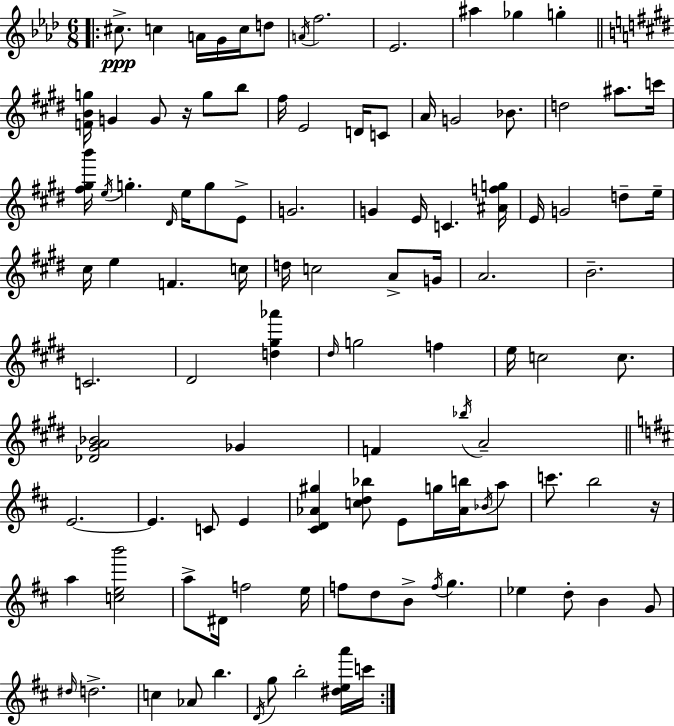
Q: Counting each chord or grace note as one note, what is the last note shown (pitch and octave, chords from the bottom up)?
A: C6